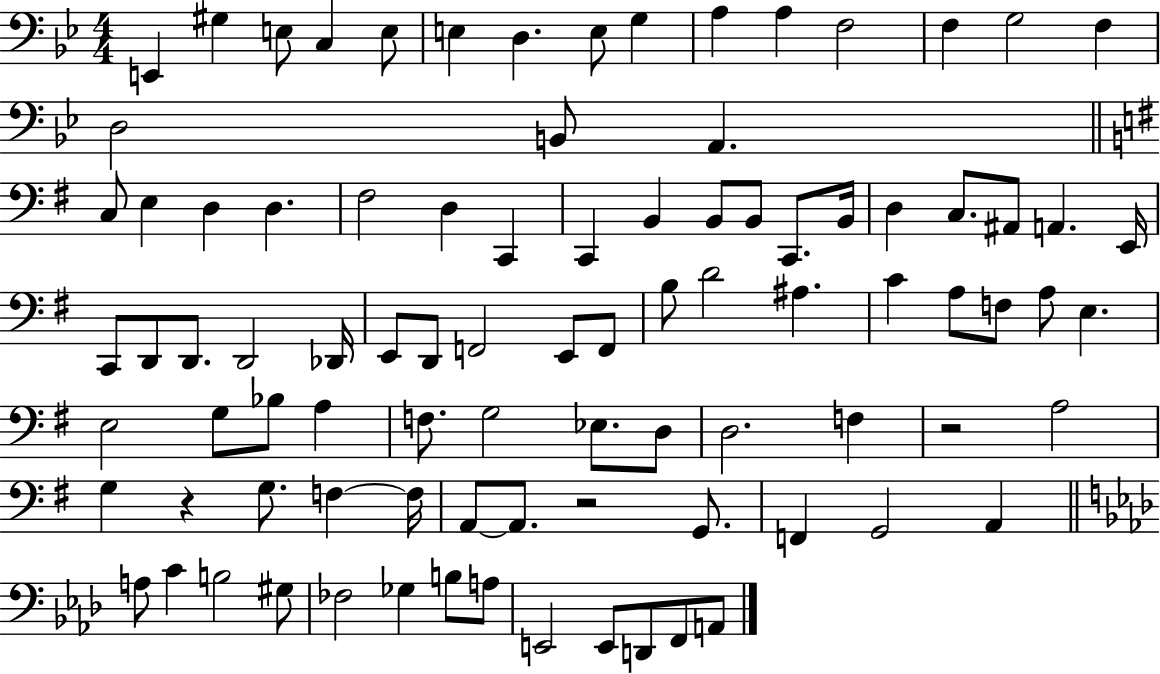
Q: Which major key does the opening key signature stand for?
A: Bb major